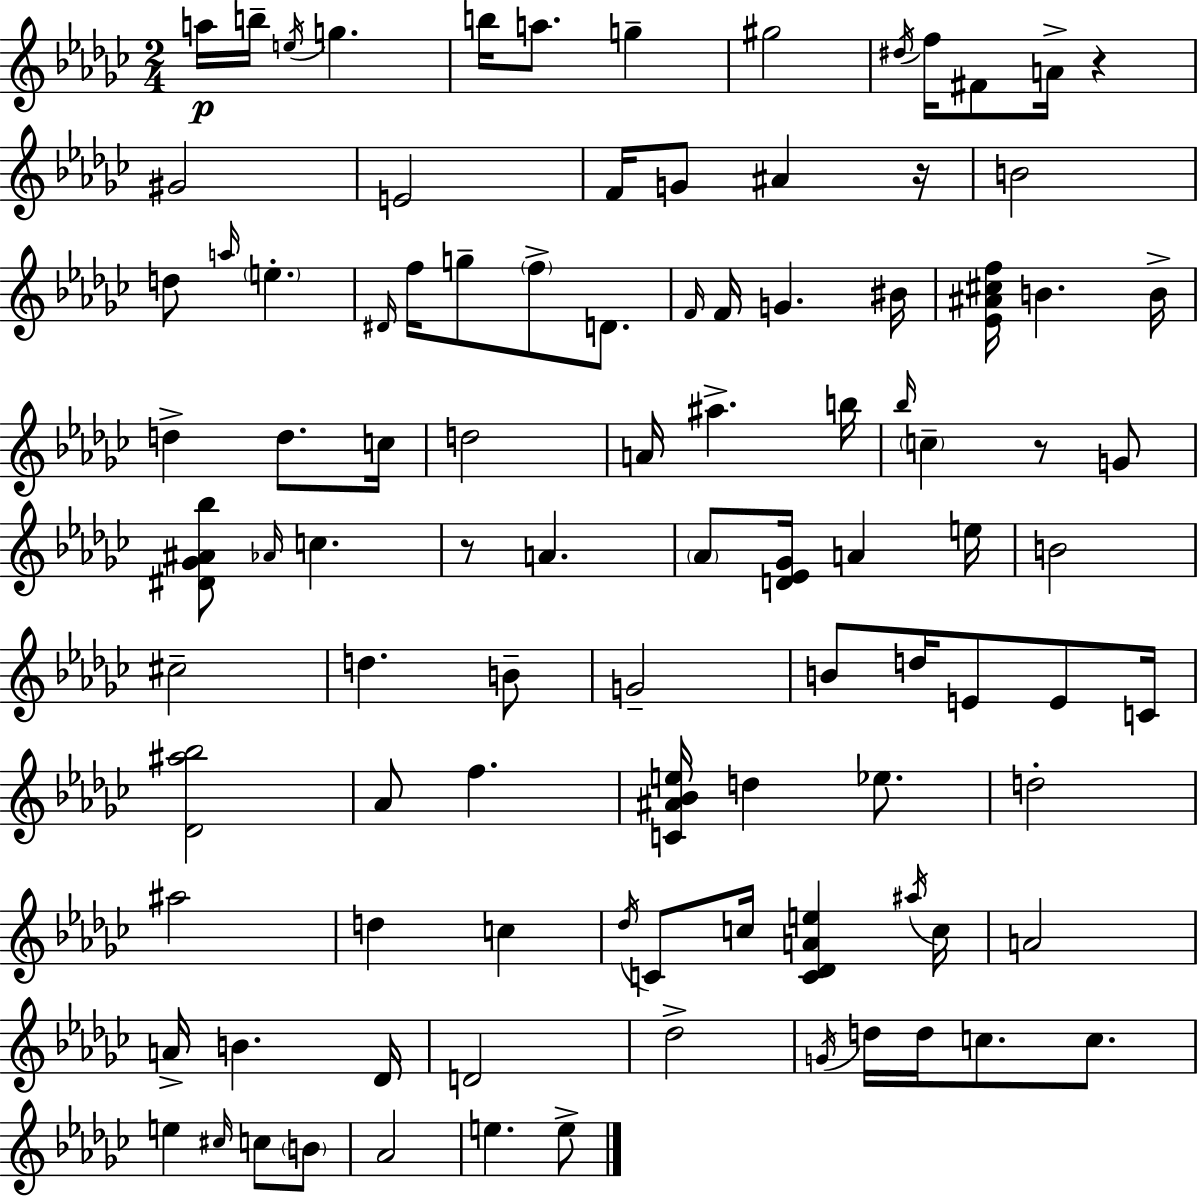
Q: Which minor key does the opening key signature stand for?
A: Eb minor